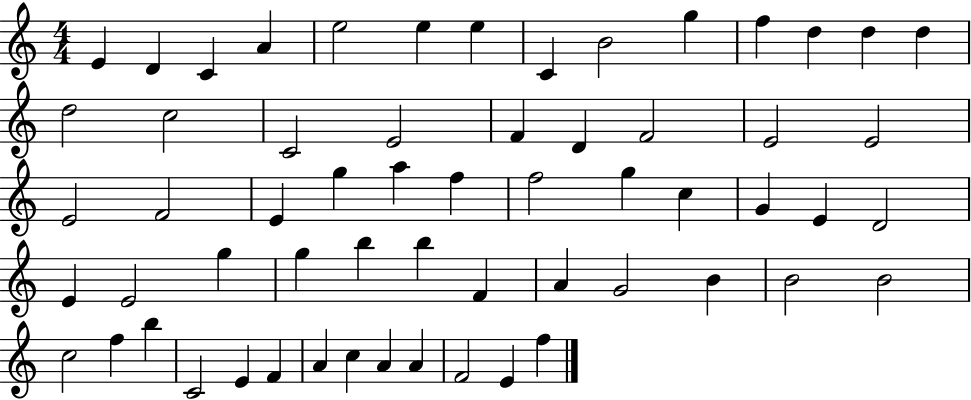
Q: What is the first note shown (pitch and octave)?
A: E4